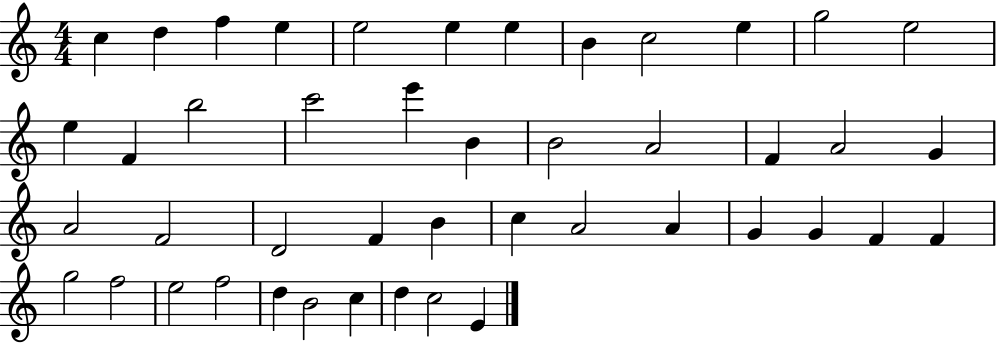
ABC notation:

X:1
T:
M:4/4
L:1/8
K:C
c2 d2 f2 e2 | e4 e2 e2 | B2 c4 e2 | g4 e4 |
e2 F2 b4 | c'4 e'2 B2 | B4 A4 | F2 A4 G2 |
A4 F4 | D4 F2 B2 | c2 A4 A2 | G2 G2 F2 F2 |
g4 f4 | e4 f4 | d2 B4 c2 | d2 c4 E2 |]